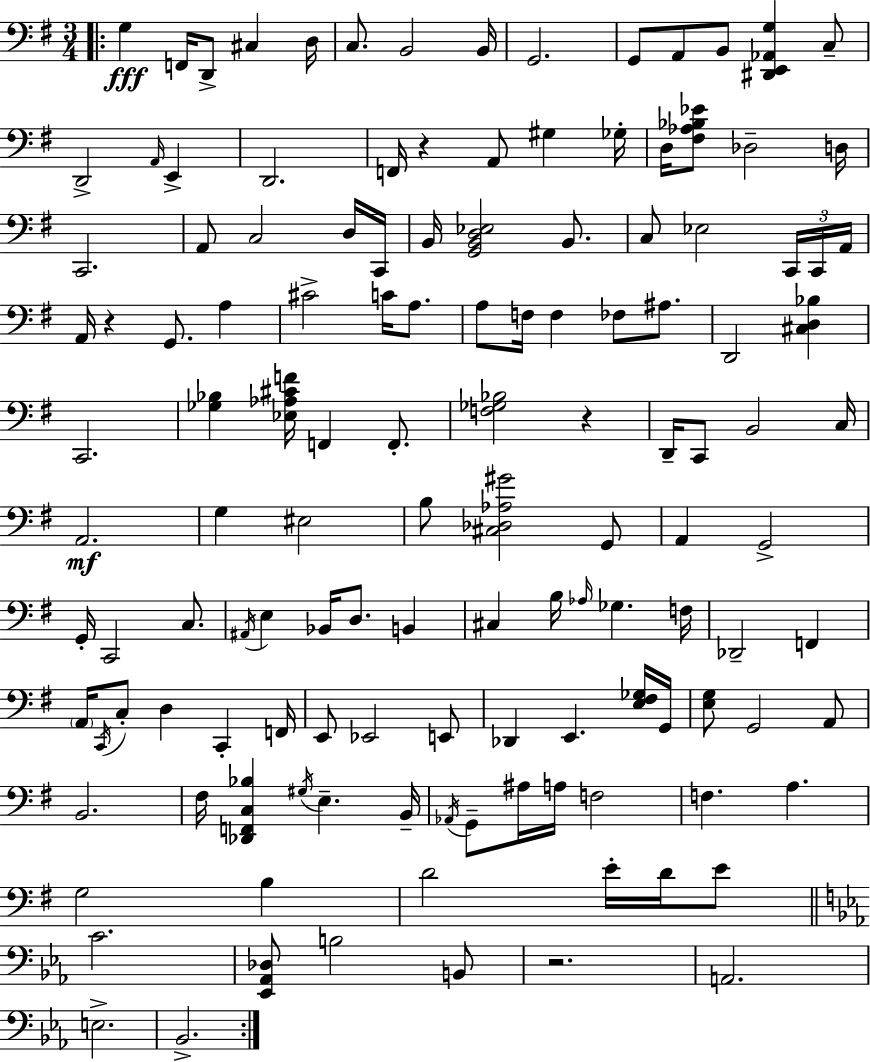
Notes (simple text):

G3/q F2/s D2/e C#3/q D3/s C3/e. B2/h B2/s G2/h. G2/e A2/e B2/e [D#2,E2,Ab2,G3]/q C3/e D2/h {A2/s} E2/q D2/h. F2/s R/q A2/e G#3/q Gb3/s D3/s [F#3,Ab3,Bb3,Eb4]/e Db3/h D3/s C2/h. A2/e C3/h D3/s C2/s B2/s [G2,B2,D3,Eb3]/h B2/e. C3/e Eb3/h 3(C2/s C2/s A2/s) A2/s R/q G2/e. A3/q C#4/h C4/s A3/e. A3/e F3/s F3/q Fb3/e A#3/e. D2/h [C#3,D3,Bb3]/q C2/h. [Gb3,Bb3]/q [Eb3,Ab3,C#4,F4]/s F2/q F2/e. [F3,Gb3,Bb3]/h R/q D2/s C2/e B2/h C3/s A2/h. G3/q E#3/h B3/e [C#3,Db3,Ab3,G#4]/h G2/e A2/q G2/h G2/s C2/h C3/e. {A#2/s} E3/q Bb2/s D3/e. B2/q C#3/q B3/s {Ab3/s} Gb3/q. F3/s Db2/h F2/q A2/s {C2/s} C3/e D3/q C2/q F2/s E2/e Eb2/h E2/e Db2/q E2/q. [E3,F#3,Gb3]/s G2/s [E3,G3]/e G2/h A2/e B2/h. F#3/s [Db2,F2,C3,Bb3]/q {G#3/s} E3/q. B2/s {Ab2/s} G2/e A#3/s A3/s F3/h F3/q. A3/q. G3/h B3/q D4/h E4/s D4/s E4/e C4/h. [Eb2,Ab2,Db3]/e B3/h B2/e R/h. A2/h. E3/h. Bb2/h.